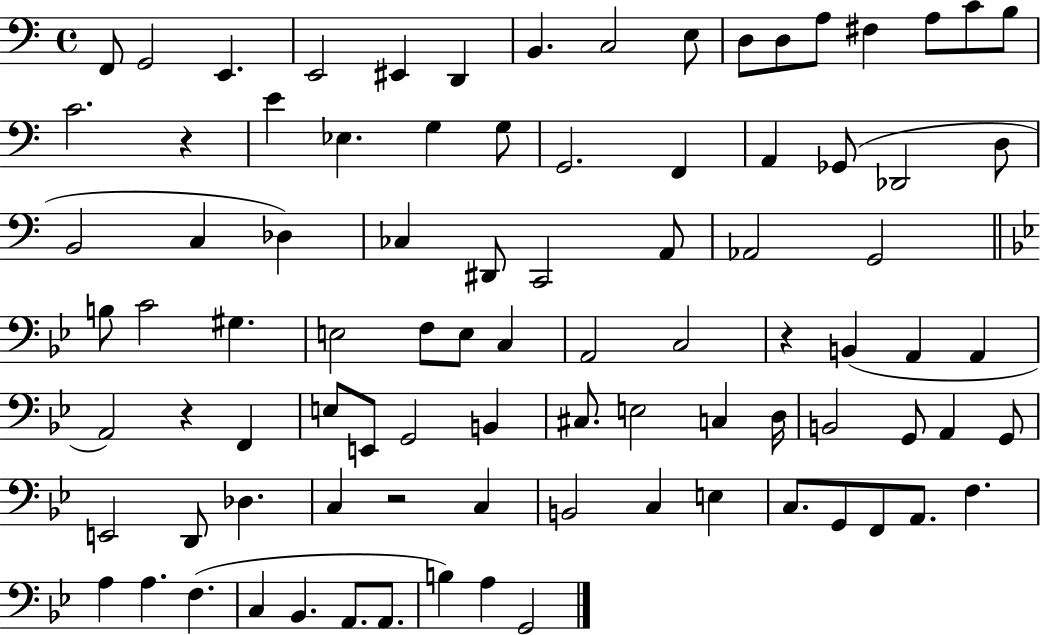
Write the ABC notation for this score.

X:1
T:
M:C
L:1/8
K:C clef=bass
F,, G,,4 E,,3 | E,,4 ^E,,2 D,,2 | B,,3 C,4 E, | D, D, A, ^F,2 A, C B, |
C6 z2 | E2 _E,3 G,2 G, | G,,6 F,,2 | A,,2 (_G,, _D,,4 =D, |
B,,4 C,2 _D,2) | _C,2 ^D,, =C,,4 A,, | _A,,4 G,,4 ||
K:Bb clef=bass
=B, C4 ^G,3 | =E,4 F, =E, C,2 | A,,4 C,4 | z2 (=B,,2 A,,2 A,,2 |
A,,4) z2 F,,2 | =E, =E,, G,,4 =B,,2 | ^C,3/2 =E,4 =C,2 D,/2 | =B,,4 G,, A,,2 G,, |
=E,,4 D,, _D,3 | C,2 z4 C,2 | =B,,4 C,2 =E,2 | C,3/2 G,, F,, A,,3/2 F,3 |
A,2 A,3 (F,3 | C,2 B,,3 A,,3/2 A,,3/2 | =B,2) A,2 G,,4 |]